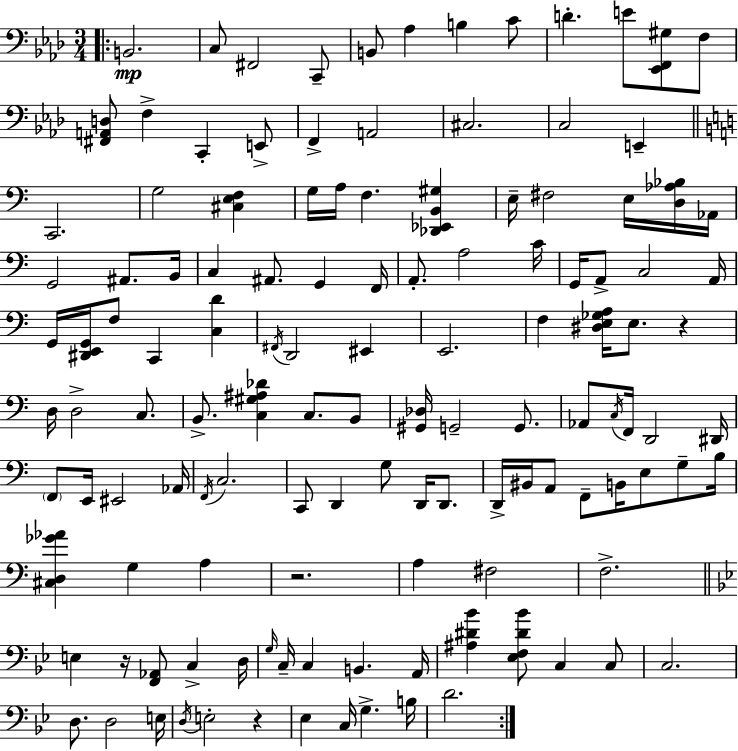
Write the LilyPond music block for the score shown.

{
  \clef bass
  \numericTimeSignature
  \time 3/4
  \key f \minor
  \repeat volta 2 { \bar ".|:" b,2.\mp | c8 fis,2 c,8-- | b,8 aes4 b4 c'8 | d'4.-. e'8 <ees, f, gis>8 f8 | \break <fis, a, d>8 f4-> c,4-. e,8-> | f,4-> a,2 | cis2. | c2 e,4-- | \break \bar "||" \break \key a \minor c,2. | g2 <cis e f>4 | g16 a16 f4. <des, ees, b, gis>4 | e16-- fis2 e16 <d aes bes>16 aes,16 | \break g,2 ais,8. b,16 | c4 ais,8. g,4 f,16 | a,8.-. a2 c'16 | g,16 a,8-> c2 a,16 | \break g,16 <dis, e, g,>16 f8 c,4 <c d'>4 | \acciaccatura { fis,16 } d,2 eis,4 | e,2. | f4 <dis e ges a>16 e8. r4 | \break d16 d2-> c8. | b,8.-> <c gis ais des'>4 c8. b,8 | <gis, des>16 g,2-- g,8. | aes,8 \acciaccatura { c16 } f,16 d,2 dis,16 | \break \parenthesize f,8 e,16 eis,2 aes,16 | \acciaccatura { f,16 } c2. | c,8 d,4 g8 d,16 d,8. | d,16-> bis,16 a,8 f,8-- b,16 e8 g8-- b16 | \break <cis d ges' aes'>4 g4 a4 | r2. | a4 fis2 | f2.-> | \break \bar "||" \break \key g \minor e4 r16 <f, aes,>8 c4-> d16 | \grace { g16 } c16-- c4 b,4. a,16 | <ais dis' bes'>4 <ees f dis' bes'>8 c4 c8 | c2. | \break d8. d2 e16 | \acciaccatura { d16 } e2-. r4 | ees4 c16 g4.-> b16 | d'2. | \break }
}